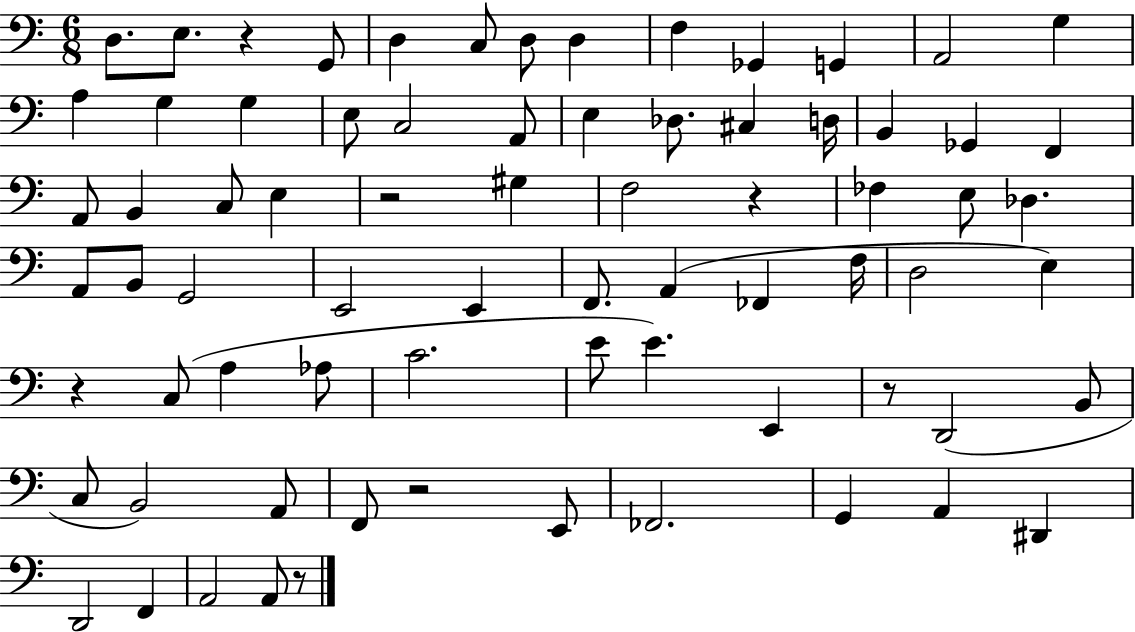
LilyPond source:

{
  \clef bass
  \numericTimeSignature
  \time 6/8
  \key c \major
  d8. e8. r4 g,8 | d4 c8 d8 d4 | f4 ges,4 g,4 | a,2 g4 | \break a4 g4 g4 | e8 c2 a,8 | e4 des8. cis4 d16 | b,4 ges,4 f,4 | \break a,8 b,4 c8 e4 | r2 gis4 | f2 r4 | fes4 e8 des4. | \break a,8 b,8 g,2 | e,2 e,4 | f,8. a,4( fes,4 f16 | d2 e4) | \break r4 c8( a4 aes8 | c'2. | e'8 e'4.) e,4 | r8 d,2( b,8 | \break c8 b,2) a,8 | f,8 r2 e,8 | fes,2. | g,4 a,4 dis,4 | \break d,2 f,4 | a,2 a,8 r8 | \bar "|."
}